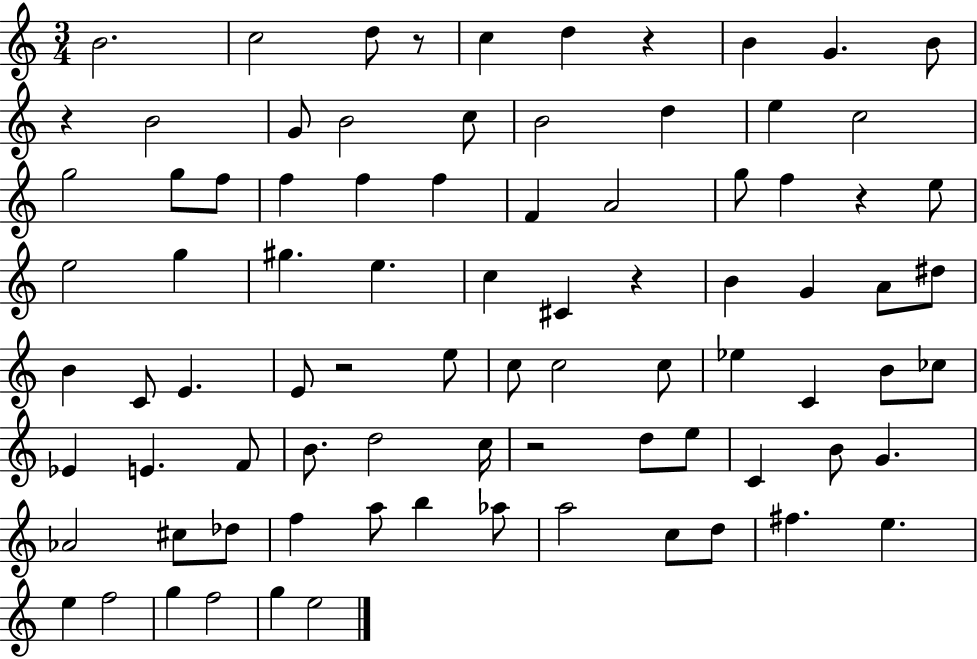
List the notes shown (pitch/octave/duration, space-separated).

B4/h. C5/h D5/e R/e C5/q D5/q R/q B4/q G4/q. B4/e R/q B4/h G4/e B4/h C5/e B4/h D5/q E5/q C5/h G5/h G5/e F5/e F5/q F5/q F5/q F4/q A4/h G5/e F5/q R/q E5/e E5/h G5/q G#5/q. E5/q. C5/q C#4/q R/q B4/q G4/q A4/e D#5/e B4/q C4/e E4/q. E4/e R/h E5/e C5/e C5/h C5/e Eb5/q C4/q B4/e Cb5/e Eb4/q E4/q. F4/e B4/e. D5/h C5/s R/h D5/e E5/e C4/q B4/e G4/q. Ab4/h C#5/e Db5/e F5/q A5/e B5/q Ab5/e A5/h C5/e D5/e F#5/q. E5/q. E5/q F5/h G5/q F5/h G5/q E5/h